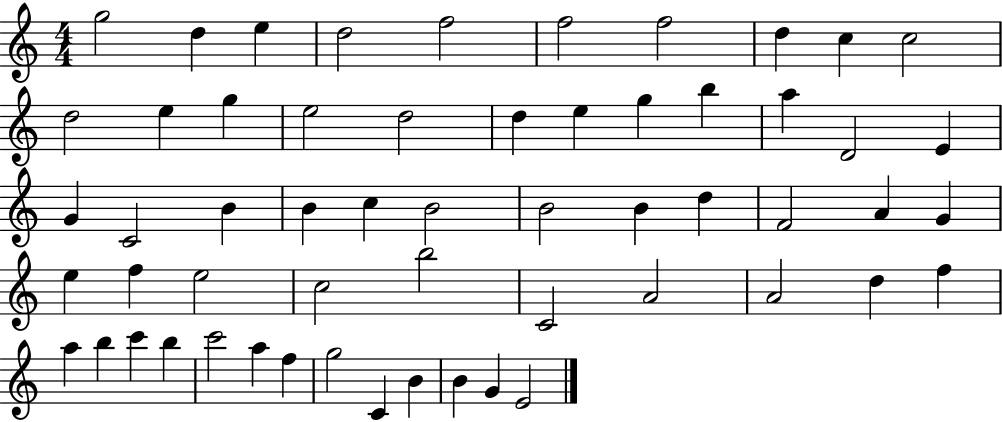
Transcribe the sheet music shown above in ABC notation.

X:1
T:
M:4/4
L:1/8
K:C
g4 d2 e2 | d4 f4 | f4 f4 | d2 c2 c4 |
d4 e2 g2 | e4 d4 | d2 e2 g2 b2 | a2 D4 E2 |
G2 C4 B2 | B2 c2 B4 | B4 B2 d2 | F4 A2 G2 |
e2 f2 e4 | c4 b4 | C4 A4 | A4 d2 f2 |
a2 b2 c'2 b2 | c'4 a2 f2 | g4 C2 B2 | B2 G2 E4 |]